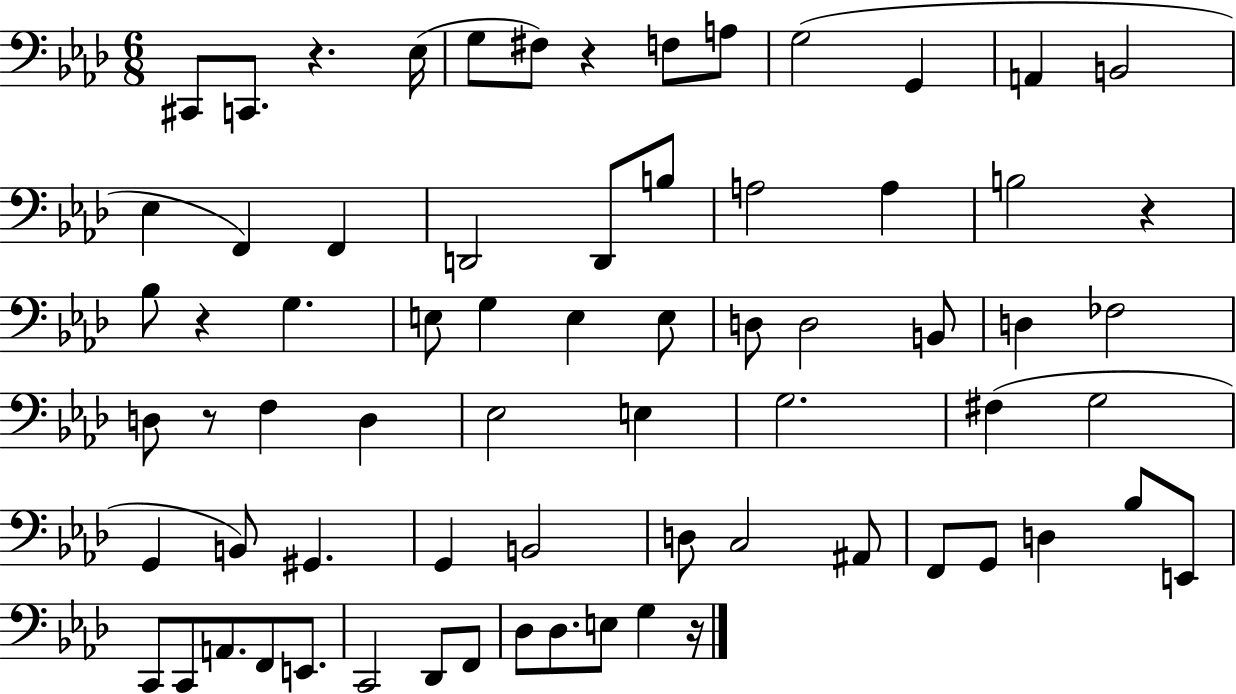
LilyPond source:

{
  \clef bass
  \numericTimeSignature
  \time 6/8
  \key aes \major
  cis,8 c,8. r4. ees16( | g8 fis8) r4 f8 a8 | g2( g,4 | a,4 b,2 | \break ees4 f,4) f,4 | d,2 d,8 b8 | a2 a4 | b2 r4 | \break bes8 r4 g4. | e8 g4 e4 e8 | d8 d2 b,8 | d4 fes2 | \break d8 r8 f4 d4 | ees2 e4 | g2. | fis4( g2 | \break g,4 b,8) gis,4. | g,4 b,2 | d8 c2 ais,8 | f,8 g,8 d4 bes8 e,8 | \break c,8 c,8 a,8. f,8 e,8. | c,2 des,8 f,8 | des8 des8. e8 g4 r16 | \bar "|."
}